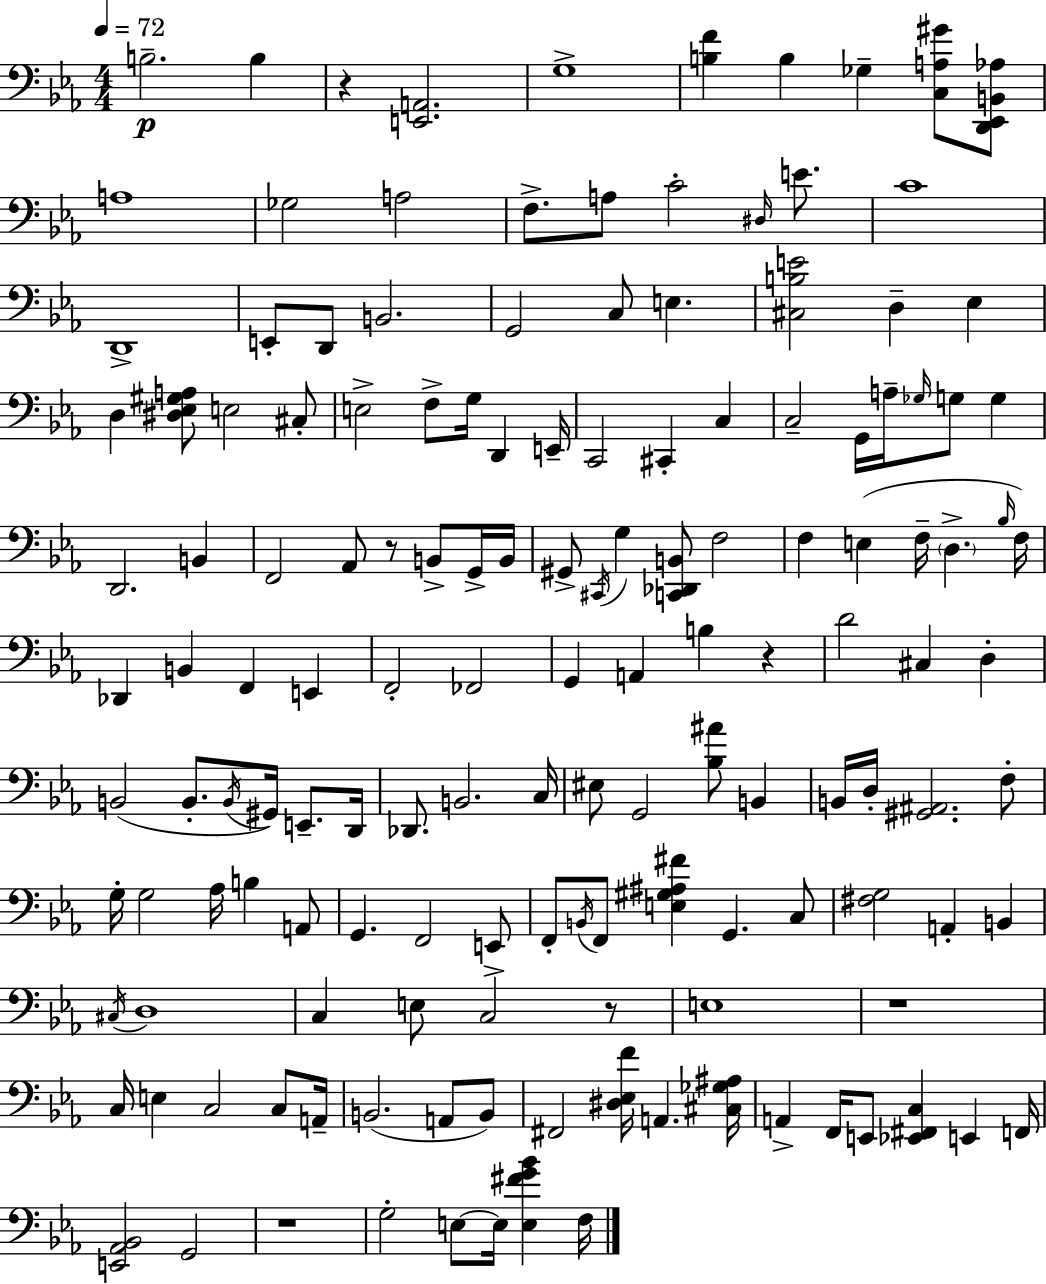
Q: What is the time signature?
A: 4/4